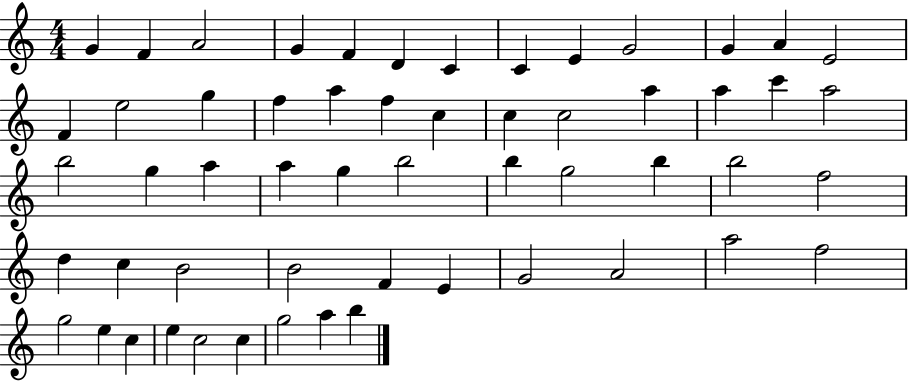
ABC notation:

X:1
T:
M:4/4
L:1/8
K:C
G2 F2 A4 | G2 F2 D2 C2 | C2 E2 G4 | G2 A2 E4 |
F2 e4 g2 | f2 a2 f2 c2 | c2 c4 a2 | a2 c'2 a4 |
b4 g2 a2 | a2 g2 b4 | b2 g4 b2 | b4 f4 |
d2 c2 B4 | B4 F2 E2 | G4 A4 | a4 f4 |
g4 e2 c2 | e2 c4 c2 | g4 a2 b2 |]